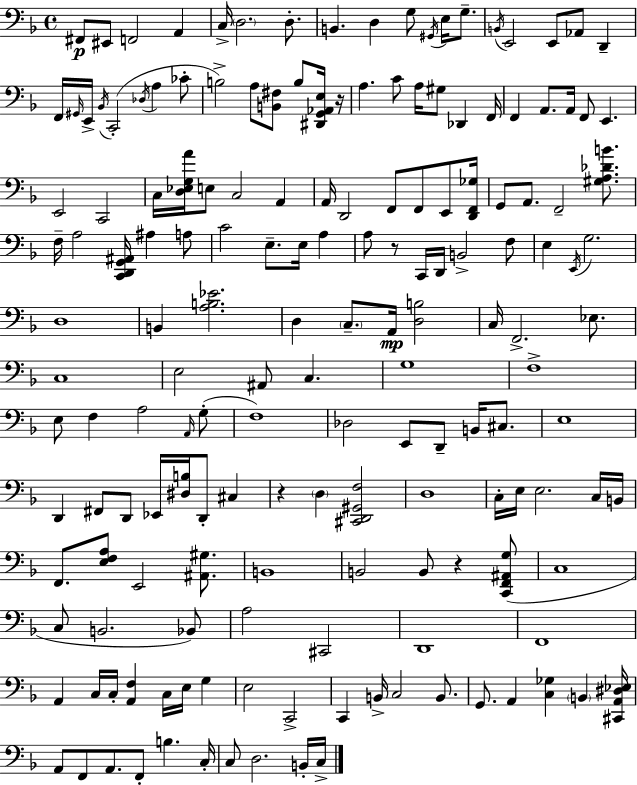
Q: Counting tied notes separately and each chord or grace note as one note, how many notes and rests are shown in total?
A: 167